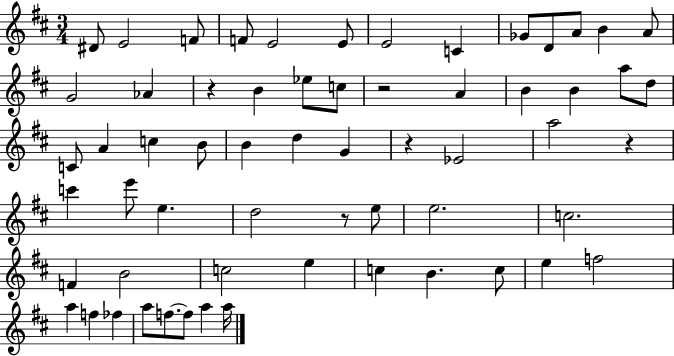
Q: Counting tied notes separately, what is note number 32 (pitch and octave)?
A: A5